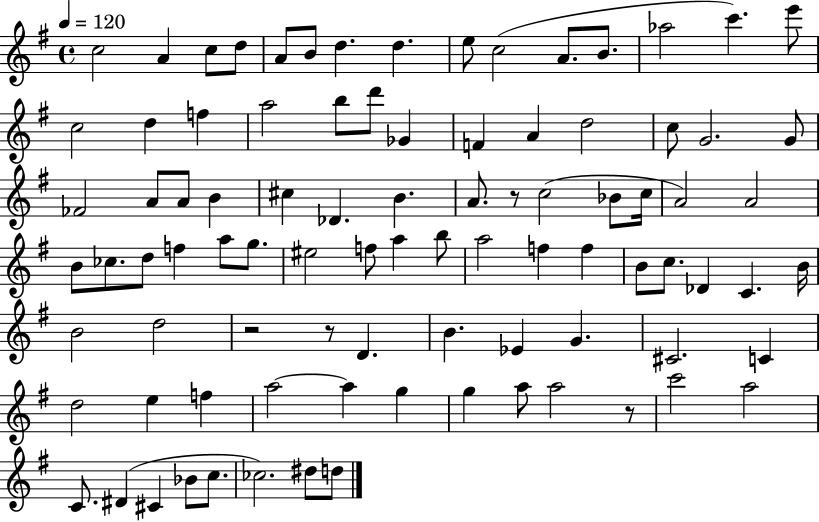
{
  \clef treble
  \time 4/4
  \defaultTimeSignature
  \key g \major
  \tempo 4 = 120
  c''2 a'4 c''8 d''8 | a'8 b'8 d''4. d''4. | e''8 c''2( a'8. b'8. | aes''2 c'''4.) e'''8 | \break c''2 d''4 f''4 | a''2 b''8 d'''8 ges'4 | f'4 a'4 d''2 | c''8 g'2. g'8 | \break fes'2 a'8 a'8 b'4 | cis''4 des'4. b'4. | a'8. r8 c''2( bes'8 c''16 | a'2) a'2 | \break b'8 ces''8. d''8 f''4 a''8 g''8. | eis''2 f''8 a''4 b''8 | a''2 f''4 f''4 | b'8 c''8. des'4 c'4. b'16 | \break b'2 d''2 | r2 r8 d'4. | b'4. ees'4 g'4. | cis'2. c'4 | \break d''2 e''4 f''4 | a''2~ a''4 g''4 | g''4 a''8 a''2 r8 | c'''2 a''2 | \break c'8. dis'4( cis'4 bes'8 c''8. | ces''2.) dis''8 d''8 | \bar "|."
}